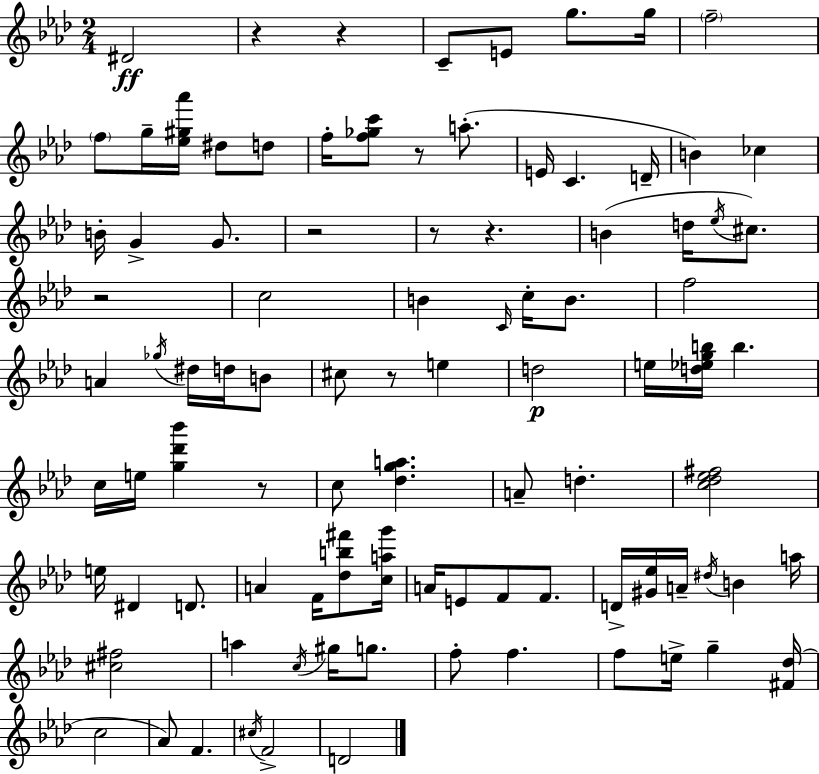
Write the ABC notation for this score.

X:1
T:
M:2/4
L:1/8
K:Ab
!ff!^D4 | z2 z2 | !tenuto!C =E g3/2 g/2 | !tenuto!f4 |
f !tenuto!g/2 [e^ga']/2 ^d =d | .f/2 [f_gc'] z (.=a3/2 | =E/2 C3 !tenuto!=D/2 | =B2) _c2 |
.=B/2 !accent!G2 G3/2 | z4 | z z3 | (=B2 =d/2 {/e/2} ^c3/2) |
z4 | c4 | =B2 {C/2} .c/2 =B3/2 | f4 |
=A2 {/_g/2} ^d/2 =d/2 =B | ^c z =e2 | !p!=d4 | =e/2 [=d_eg=b]/2 =b3 |
c/2 =e/2 [gd'b']2 z | c [dg=a]3 | !tenuto!=A .=d3 | [cde^f]4 |
=e/2 ^D2 =D3/2 | =A2 F/2 [d=b^f'] [c=ag']/2 | =A/2 =E F F3/2 | !accent!=D/2 [^Ge]/2 !tenuto!=A/2 {/^d/2} =B2 =a/2 |
[^c^f]4 | =a2 {/c/2} ^g/2 =g3/2 | .f f3 | f !accent!=e/2 !tenuto!g2 ([^Fd]/2 |
c4 | A) F3 | {/^c/2} !accent!F4 | =D4 |]